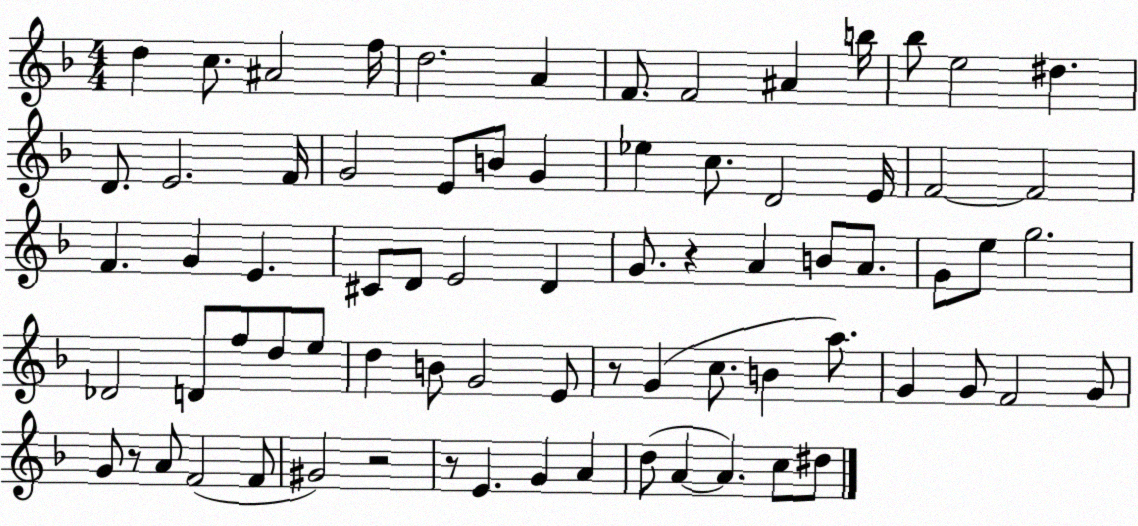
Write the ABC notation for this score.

X:1
T:
M:4/4
L:1/8
K:F
d2 c3/2 ^A4 f/2 | d6 A2 | F3/2 F4 ^A2 =b/2 | b e4 ^d3 |
D3/2 E6 F/2 | G4 E =B G2 | _e2 c3/2 D4 =E/2 | F4- F4 |
F3 G2 E3 | ^C D E4 D2 | G3/2 z2 A2 =B A3/2 | G e g6 |
_D4 =D f =d e | d2 =B G4 E | z (G2 c3/2 =B2 a3/2) | G2 G F4 G |
G z A (F4 F | ^G4) z4 | z E3 G2 A2 | (d A2- A3) c ^d |]